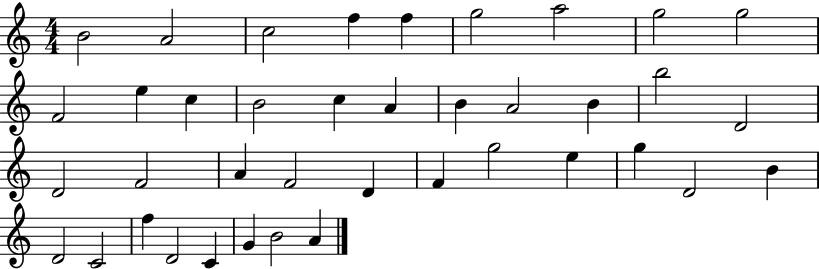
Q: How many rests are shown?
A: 0